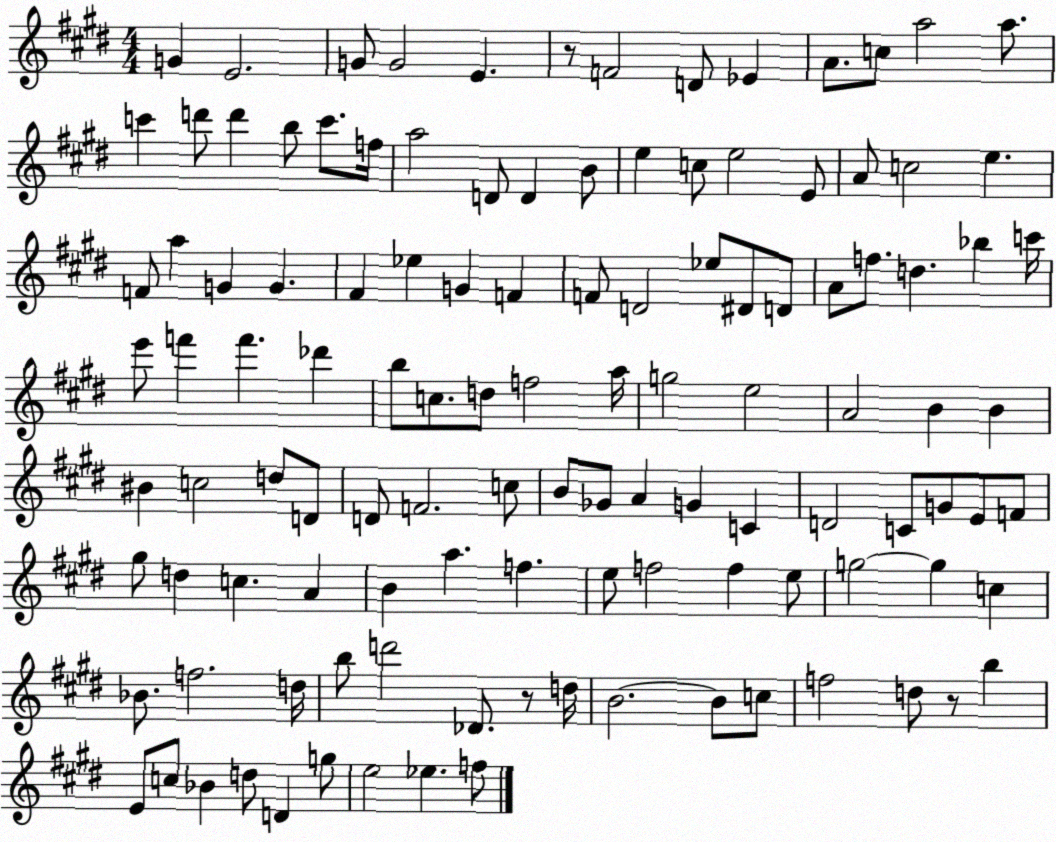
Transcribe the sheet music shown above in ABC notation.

X:1
T:
M:4/4
L:1/8
K:E
=G2 E6 | =G =G4 E3 | z =F4 =D _E2 | A3/2 =c a4 a3/2 |
=c'2 =d' =d'2 b =c'3/2 =f/2 | a4 =D =D2 B | e2 =c e4 E | A =c4 e3 |
=F a2 =G2 =G3 | F2 _e2 =G2 =F2 | =F =D4 _e ^D =D | A =f3/2 =d3 _b2 =c'/2 |
e' =f'2 =f'3 _d'2 | b =c3/2 =d =f4 a/2 | =g4 e4 | A4 B2 B2 |
^B2 =c4 =d =D | =D =F6 =c | B _G A2 =G2 =C2 | =D4 =C =G E =F |
g =d2 =c3 A2 | B2 a3 =f3 | e =f4 =f2 e | =g4- =g2 =c2 |
_B3/2 =f6 =d/2 | b =d'4 _D3/2 z =d/2 | B6- B =c | =f4 =d z b2 |
E =c _B2 =d =D2 =g | e4 _e3 =f |]